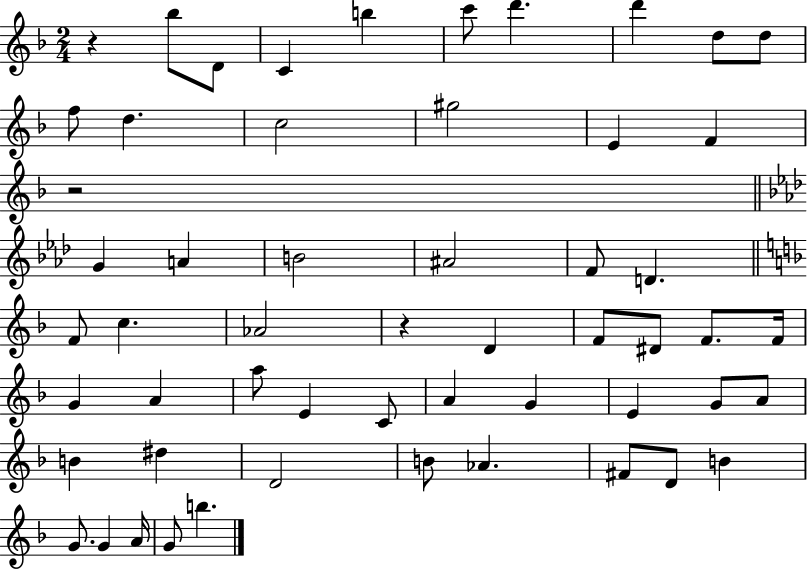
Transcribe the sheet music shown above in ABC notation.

X:1
T:
M:2/4
L:1/8
K:F
z2 b D | C2 =b2 | c' d'3 | d'2 d d |
f d3 | c4 | ^g4 | E2 F2 |
z4 ||
K:Fm
G2 =A2 | =B4 | ^A4 | F =D3 ||
K:F
F c3 | _A4 | z2 D2 | F ^D F3/2 F/2 |
G2 A2 | a E2 C | A2 G2 | E2 G A |
=B2 ^d2 | D4 | =B _A3 | ^F D =B2 |
G3/2 G2 A/2 | G =b3 |]